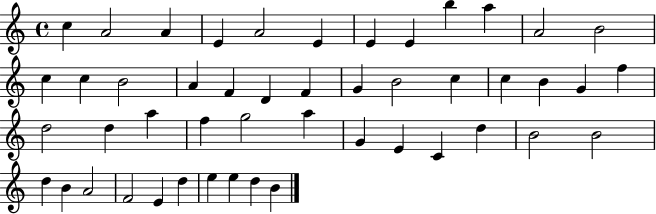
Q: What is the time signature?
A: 4/4